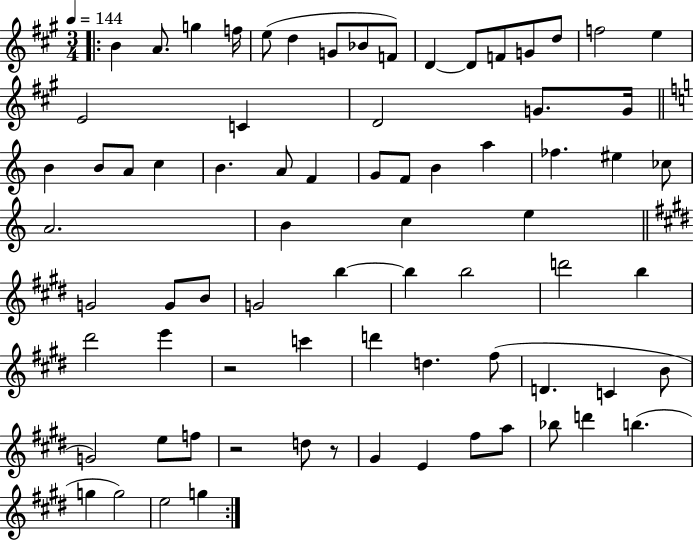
X:1
T:
M:3/4
L:1/8
Q:1/4=144
K:A
|: B2 A3/2 =g2 =f/2 | (e d2 =G _B =F) | D2- D =F =G d | =f4 e2 |
E4 =C2 | D4 =G3/2 =G/2 ||
K:Am
B2 B A c2 | B3 A F2 | G F B2 a2 | _f3 ^e2 _c |
A6 | B2 c2 e2 ||
K:E
=G4 =G B | =G4 b2- | b2 b4 | =d'4 b2 |
d'4 e'2 | z4 =c'2 | =d'2 =d3 (f | =D3 =C2 B |
=G4) e =f | z4 =d z | G2 E2 f a | _b =d'2 (=b3 |
=g2 =g4) | e4 =g2 :|